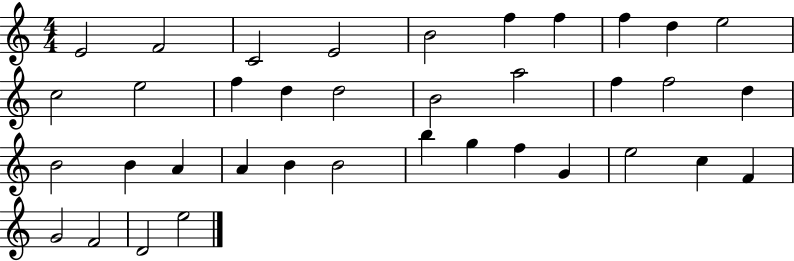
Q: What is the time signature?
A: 4/4